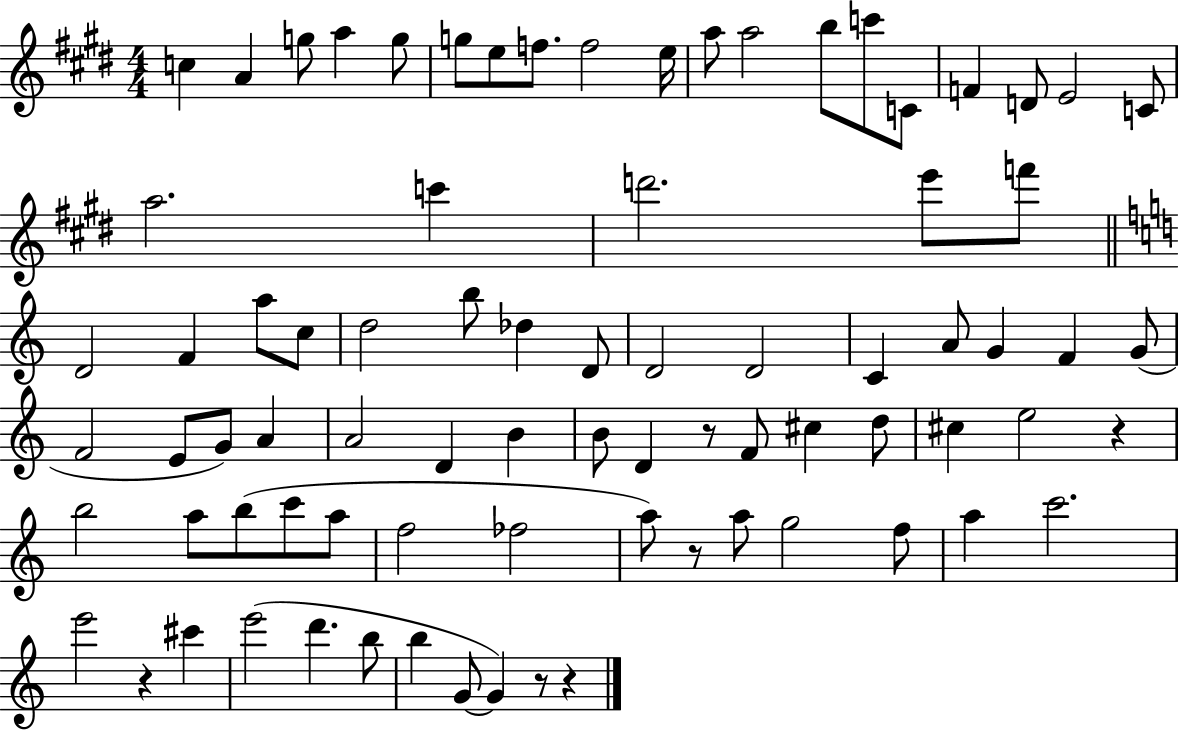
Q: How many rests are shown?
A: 6